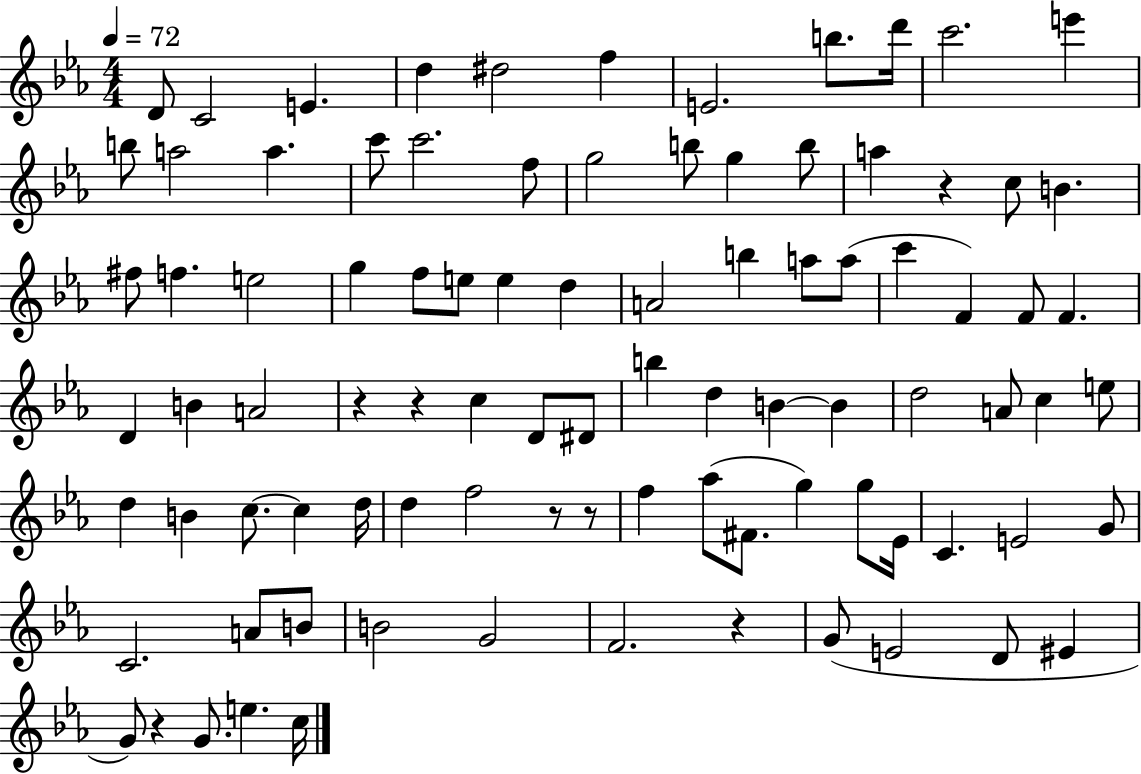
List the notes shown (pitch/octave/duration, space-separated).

D4/e C4/h E4/q. D5/q D#5/h F5/q E4/h. B5/e. D6/s C6/h. E6/q B5/e A5/h A5/q. C6/e C6/h. F5/e G5/h B5/e G5/q B5/e A5/q R/q C5/e B4/q. F#5/e F5/q. E5/h G5/q F5/e E5/e E5/q D5/q A4/h B5/q A5/e A5/e C6/q F4/q F4/e F4/q. D4/q B4/q A4/h R/q R/q C5/q D4/e D#4/e B5/q D5/q B4/q B4/q D5/h A4/e C5/q E5/e D5/q B4/q C5/e. C5/q D5/s D5/q F5/h R/e R/e F5/q Ab5/e F#4/e. G5/q G5/e Eb4/s C4/q. E4/h G4/e C4/h. A4/e B4/e B4/h G4/h F4/h. R/q G4/e E4/h D4/e E#4/q G4/e R/q G4/e. E5/q. C5/s